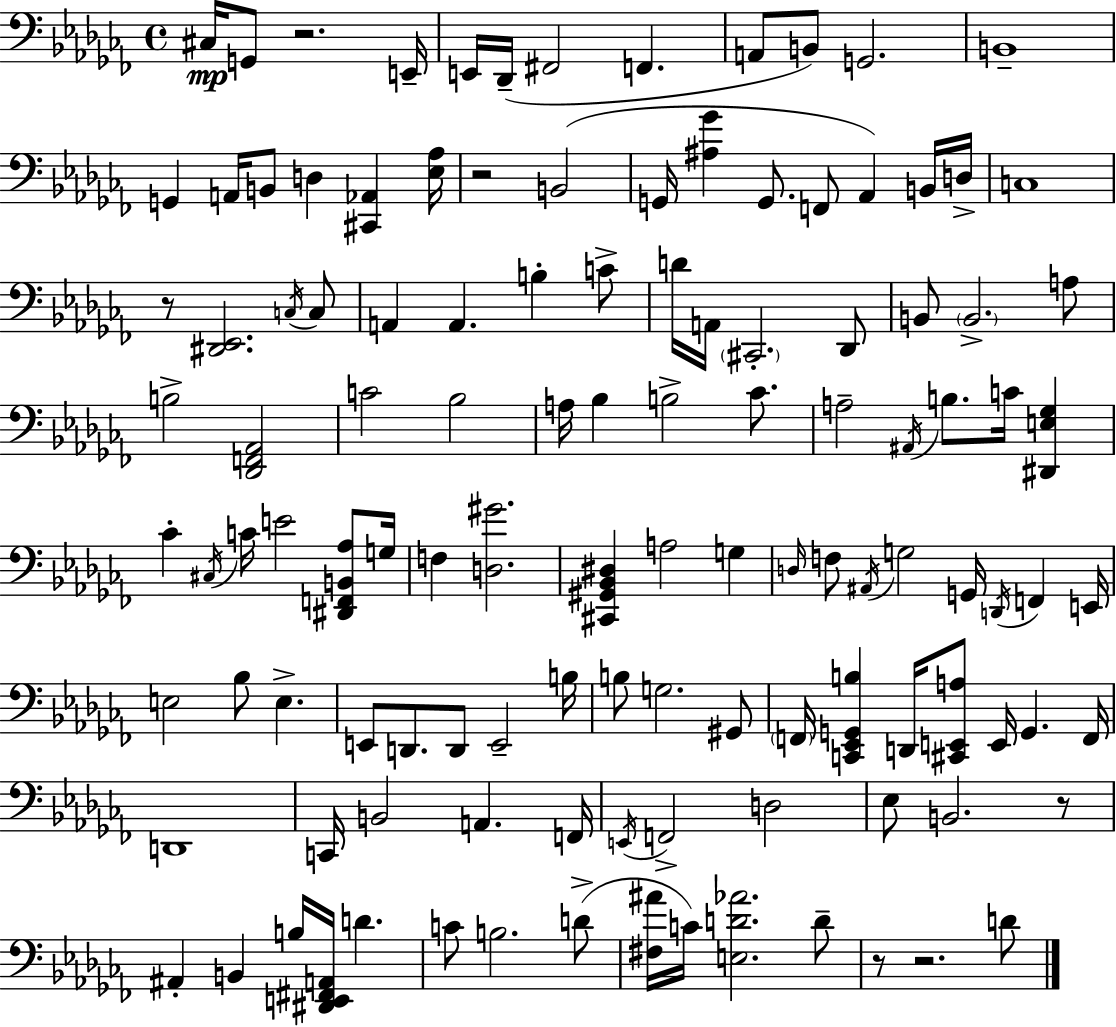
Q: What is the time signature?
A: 4/4